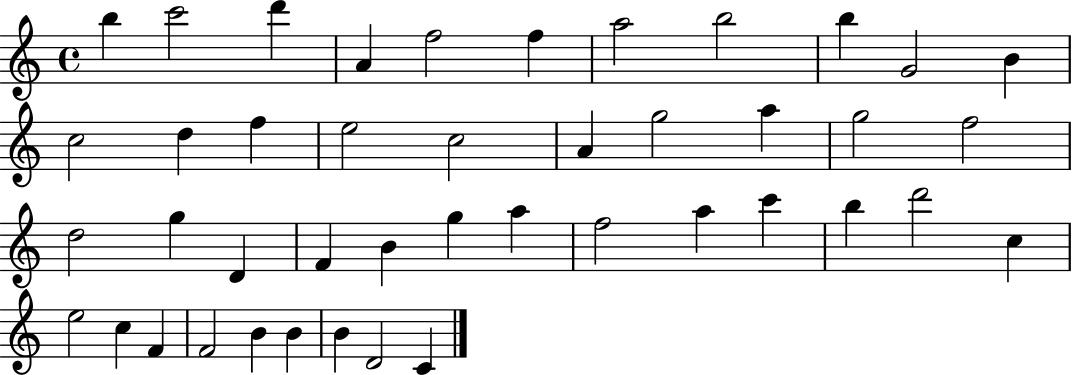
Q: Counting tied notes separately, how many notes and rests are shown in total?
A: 43